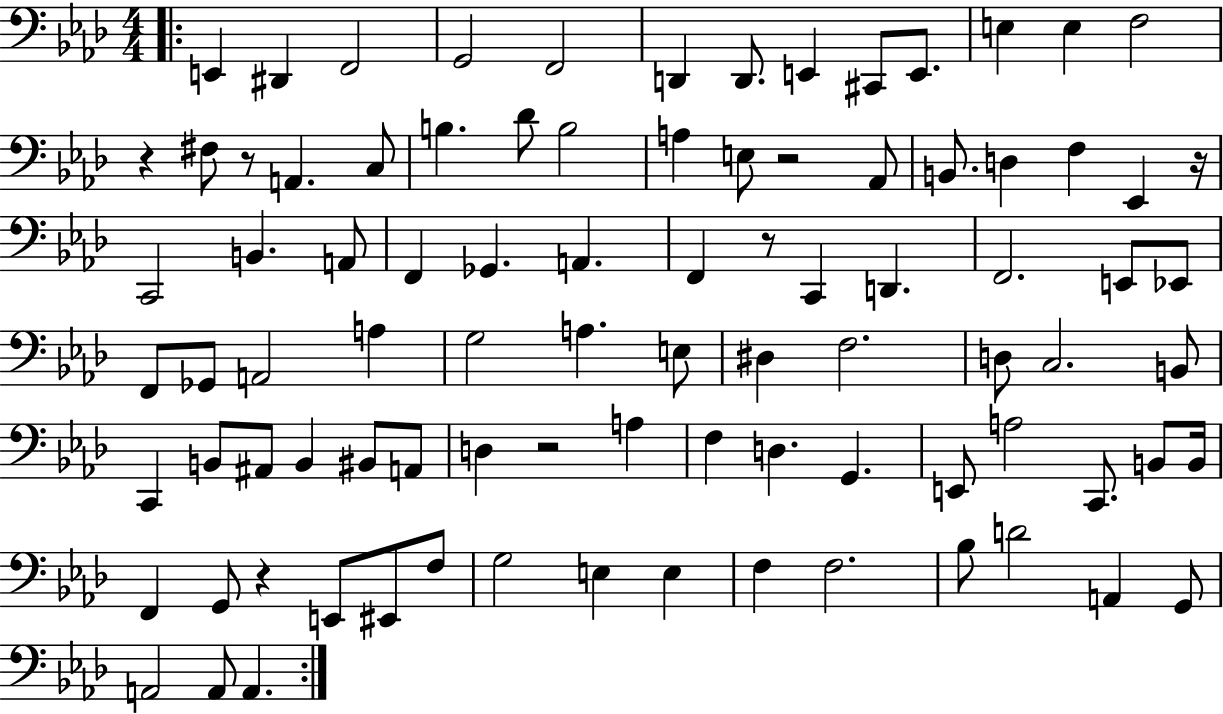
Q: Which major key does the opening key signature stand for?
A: Ab major